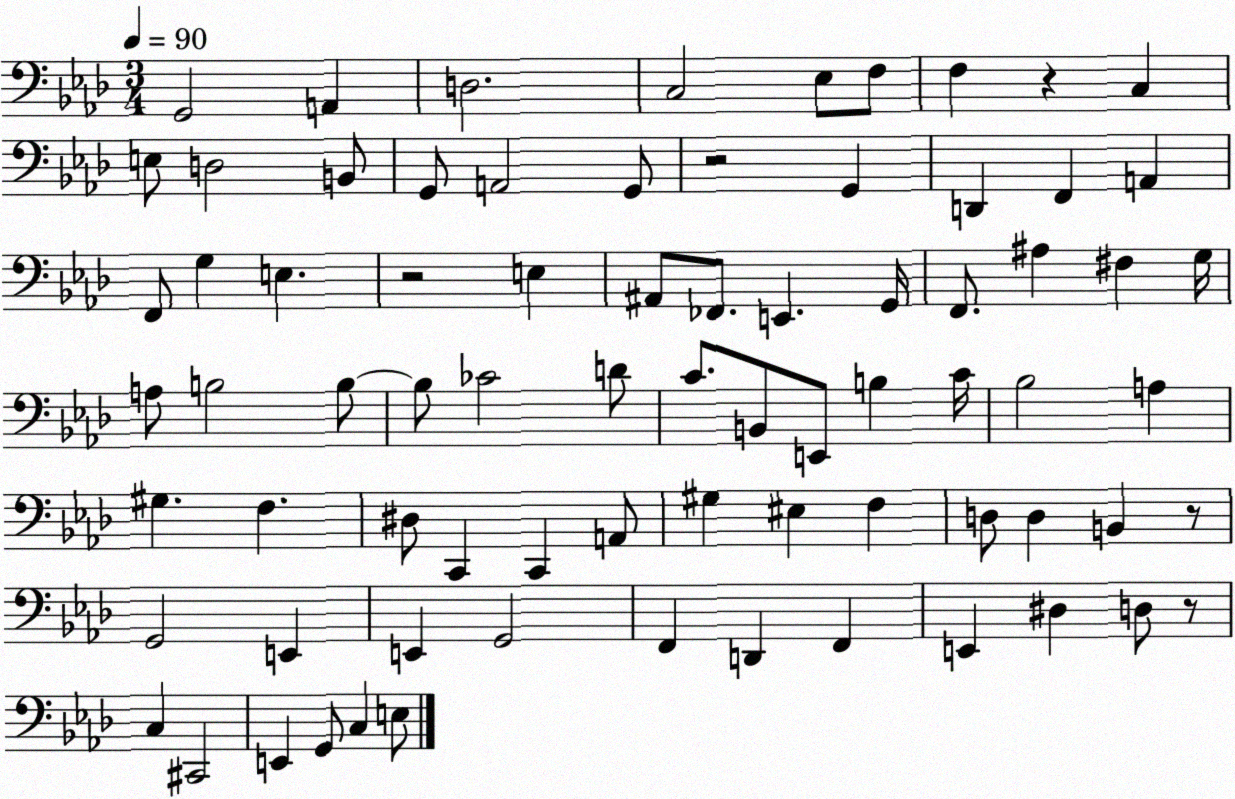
X:1
T:
M:3/4
L:1/8
Q:1/4=90
K:Ab clef=bass
G,,4 =A,,2 | =D,6 | C,4 E, F, | F,2 z2 C,2 |
=E, =D,4 =B,, | G,, =A,,4 G,, | z4 G,,2 | =D,,2 F,,2 =A,,2 |
F,, G,2 =E,3 | z4 =E,2 | ^A,, _F,,3/2 =E,,3 G,,/2 | F,,3/2 ^A,2 ^F,2 G,/2 |
=A, =B,4 =B,- | =B, _C4 =D | C3/2 =B,, =E,, =B,2 C/2 | B,4 =A,2 |
^G,3 F,3 | ^D, C,,2 C,,2 =A,, | ^G,2 ^E,2 F,2 | =D, =D,2 =B,,2 z |
G,,4 =E,,2 | =E,,2 G,,4 | F,,2 =D,,2 F,,2 | =E,,2 ^D,2 =D, z |
C,2 ^C,,4 | =E,,2 G,, C,2 =E, |]